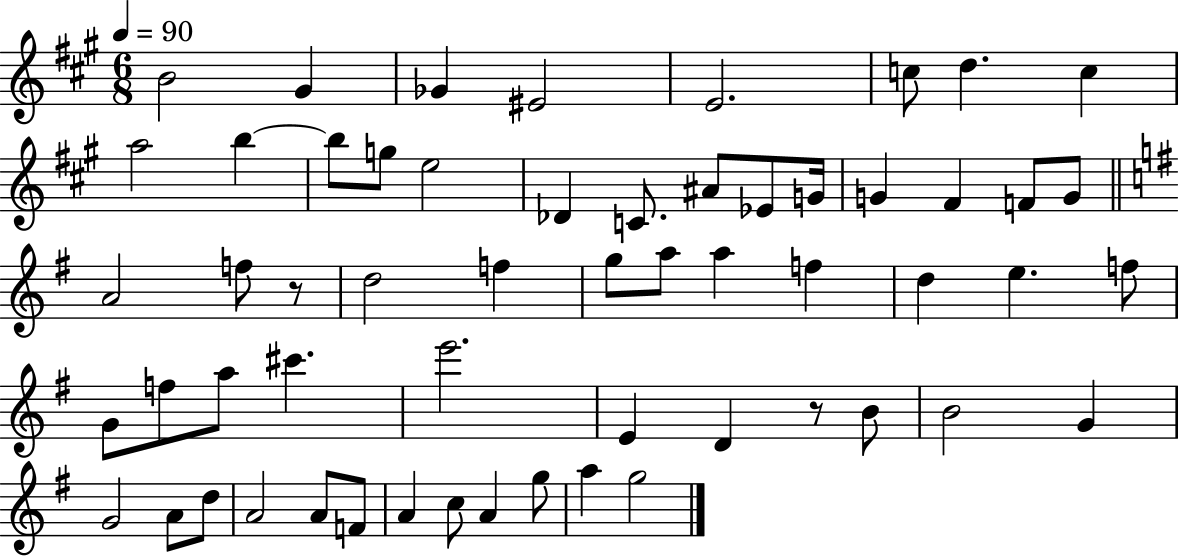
B4/h G#4/q Gb4/q E#4/h E4/h. C5/e D5/q. C5/q A5/h B5/q B5/e G5/e E5/h Db4/q C4/e. A#4/e Eb4/e G4/s G4/q F#4/q F4/e G4/e A4/h F5/e R/e D5/h F5/q G5/e A5/e A5/q F5/q D5/q E5/q. F5/e G4/e F5/e A5/e C#6/q. E6/h. E4/q D4/q R/e B4/e B4/h G4/q G4/h A4/e D5/e A4/h A4/e F4/e A4/q C5/e A4/q G5/e A5/q G5/h